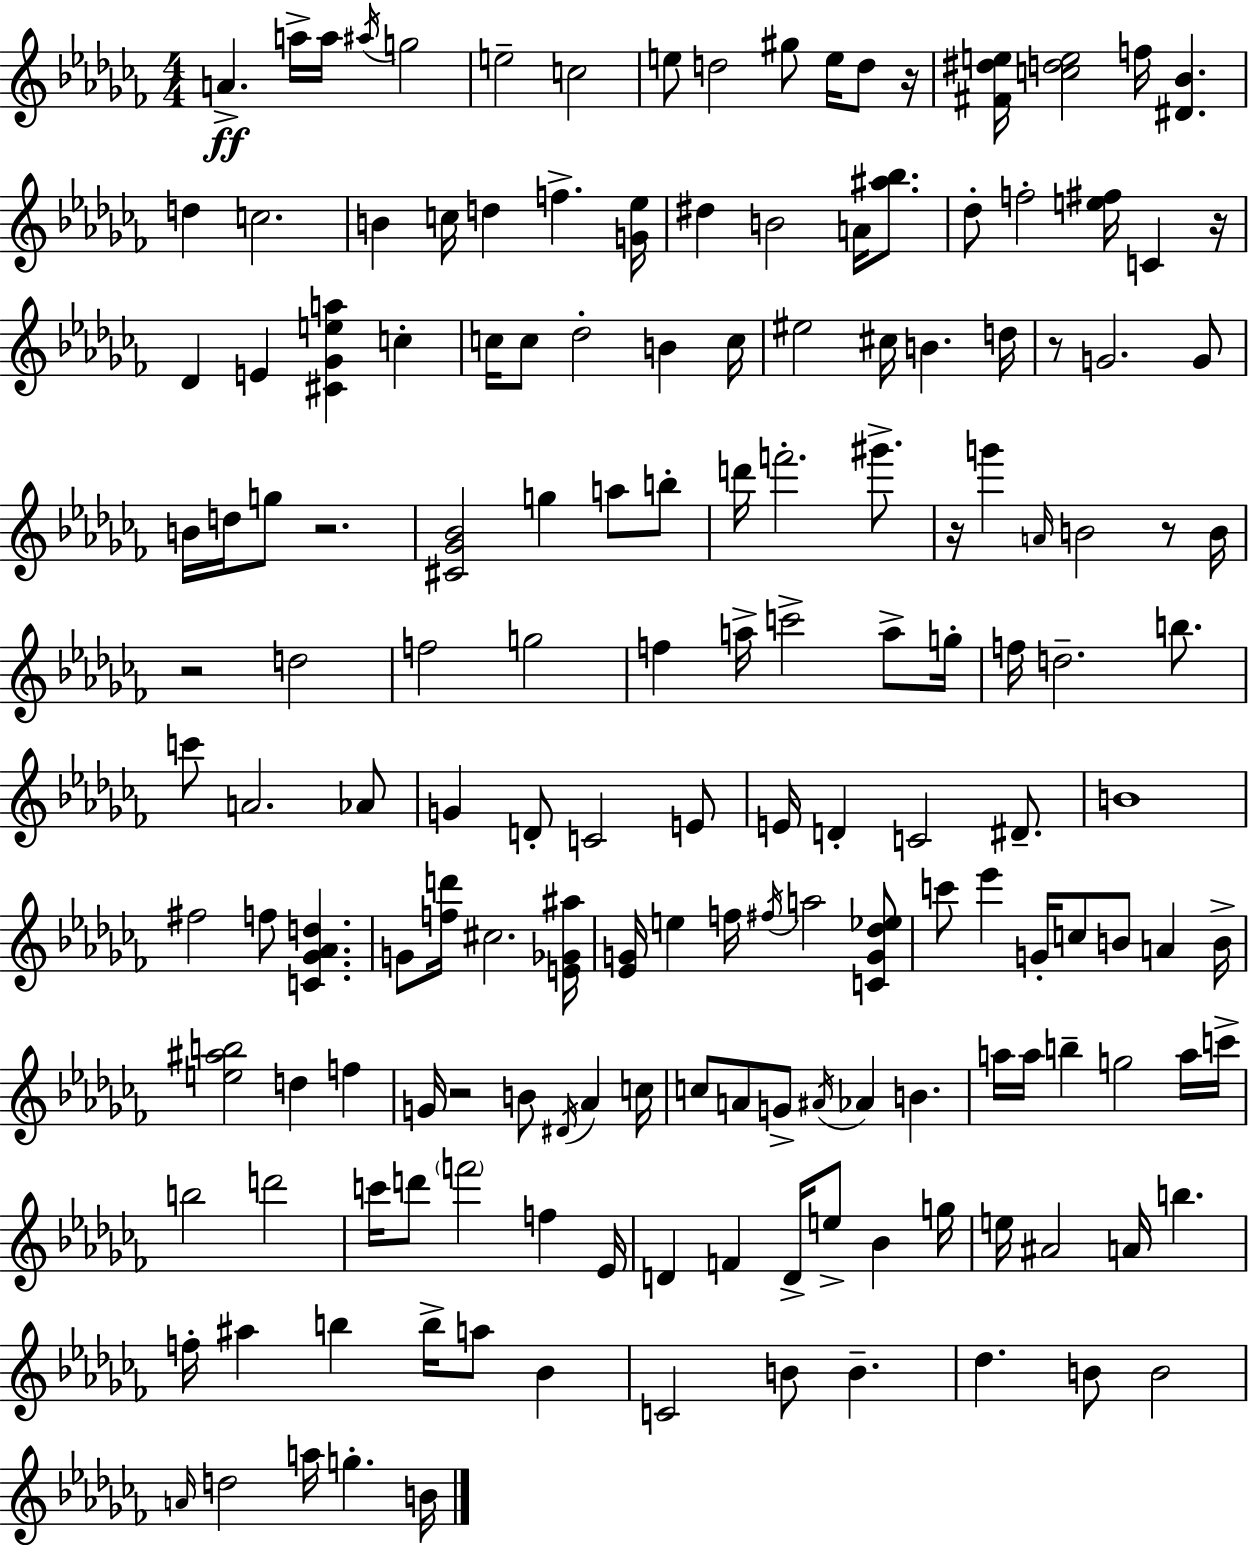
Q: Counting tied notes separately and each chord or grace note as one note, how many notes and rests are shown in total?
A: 165